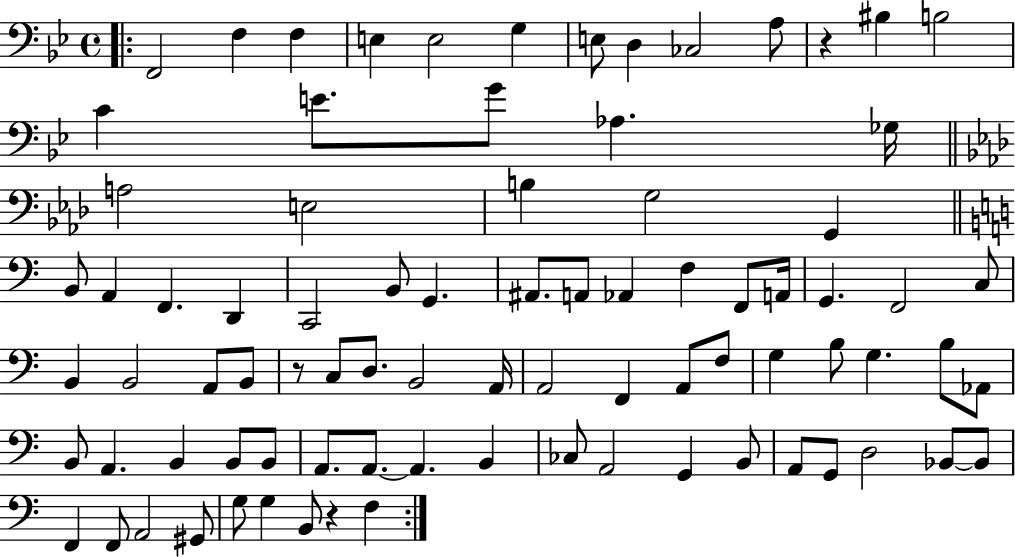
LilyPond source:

{
  \clef bass
  \time 4/4
  \defaultTimeSignature
  \key bes \major
  \repeat volta 2 { \bar ".|:" f,2 f4 f4 | e4 e2 g4 | e8 d4 ces2 a8 | r4 bis4 b2 | \break c'4 e'8. g'8 aes4. ges16 | \bar "||" \break \key aes \major a2 e2 | b4 g2 g,4 | \bar "||" \break \key a \minor b,8 a,4 f,4. d,4 | c,2 b,8 g,4. | ais,8. a,8 aes,4 f4 f,8 a,16 | g,4. f,2 c8 | \break b,4 b,2 a,8 b,8 | r8 c8 d8. b,2 a,16 | a,2 f,4 a,8 f8 | g4 b8 g4. b8 aes,8 | \break b,8 a,4. b,4 b,8 b,8 | a,8. a,8.~ a,4. b,4 | ces8 a,2 g,4 b,8 | a,8 g,8 d2 bes,8~ bes,8 | \break f,4 f,8 a,2 gis,8 | g8 g4 b,8 r4 f4 | }
}